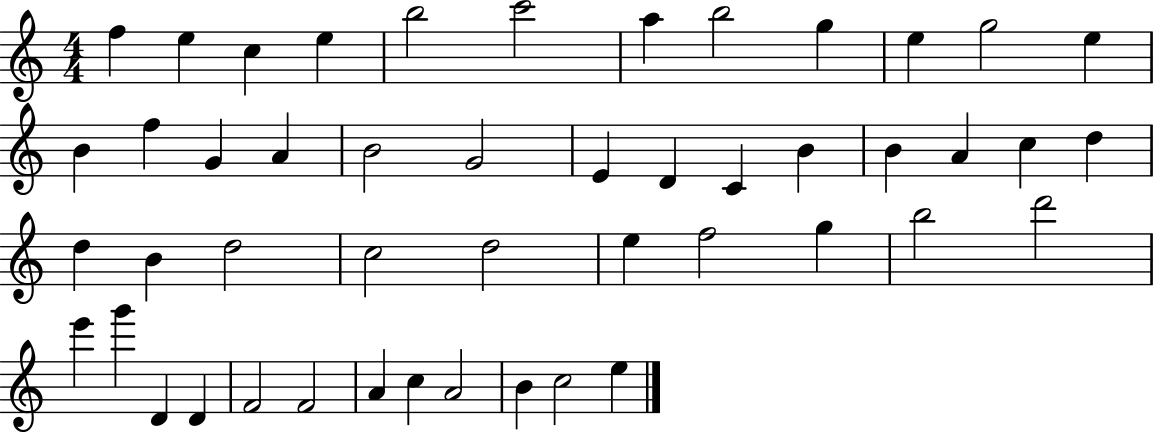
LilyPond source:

{
  \clef treble
  \numericTimeSignature
  \time 4/4
  \key c \major
  f''4 e''4 c''4 e''4 | b''2 c'''2 | a''4 b''2 g''4 | e''4 g''2 e''4 | \break b'4 f''4 g'4 a'4 | b'2 g'2 | e'4 d'4 c'4 b'4 | b'4 a'4 c''4 d''4 | \break d''4 b'4 d''2 | c''2 d''2 | e''4 f''2 g''4 | b''2 d'''2 | \break e'''4 g'''4 d'4 d'4 | f'2 f'2 | a'4 c''4 a'2 | b'4 c''2 e''4 | \break \bar "|."
}